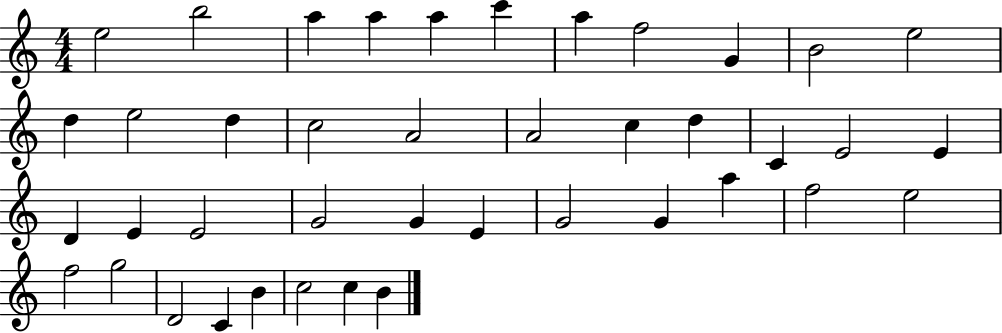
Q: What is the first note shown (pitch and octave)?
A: E5